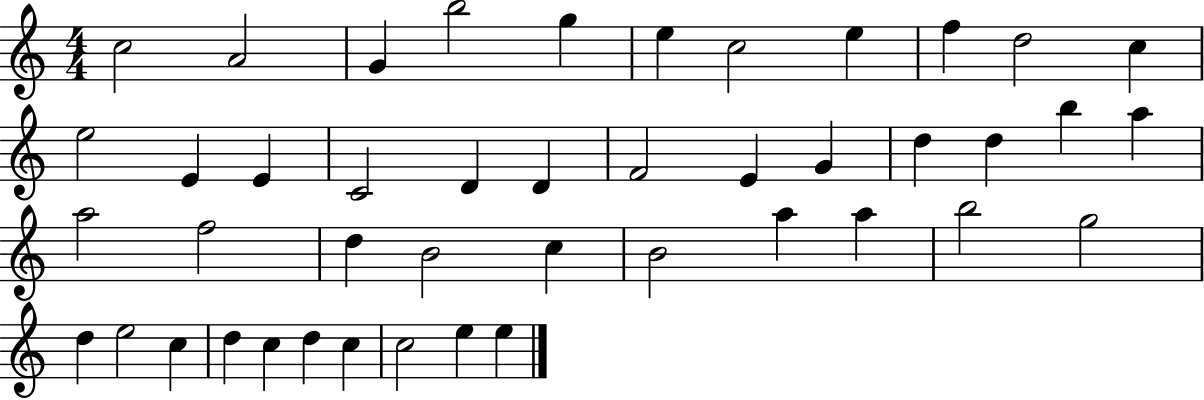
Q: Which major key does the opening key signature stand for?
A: C major